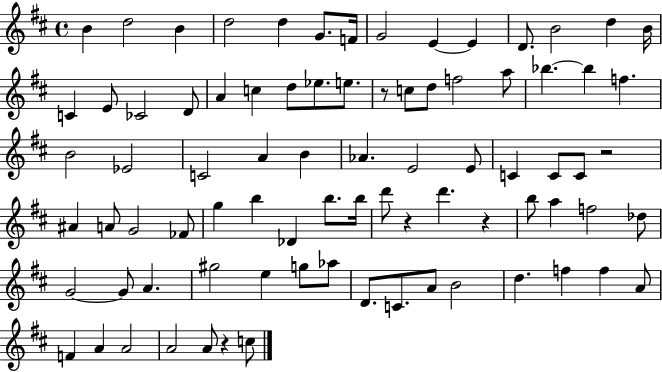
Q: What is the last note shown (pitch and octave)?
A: C5